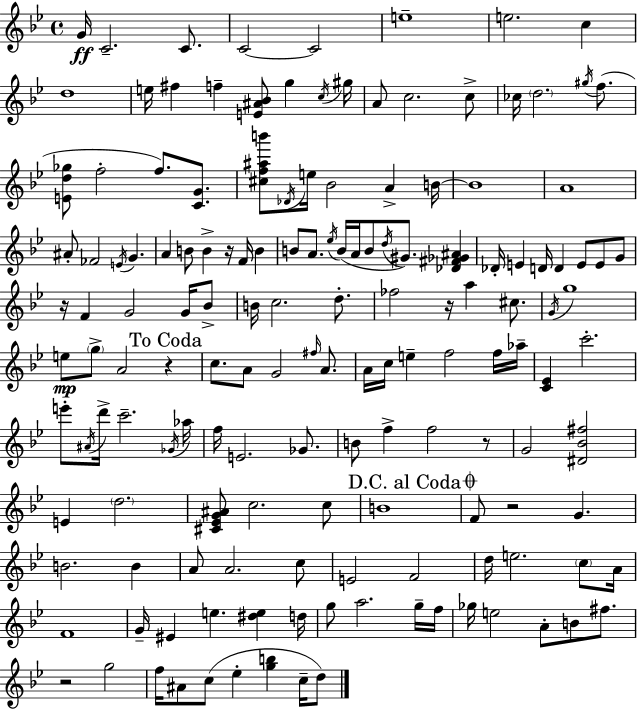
G4/s C4/h. C4/e. C4/h C4/h E5/w E5/h. C5/q D5/w E5/s F#5/q F5/q [E4,A#4,Bb4]/e G5/q {C5/s} G#5/s A4/e C5/h. C5/e Cb5/s D5/h. {G#5/s} F5/e. [E4,D5,Gb5]/e F5/h F5/e. [C4,G4]/e. [C#5,F5,A#5,B6]/e {Db4/s} E5/s Bb4/h A4/q B4/s B4/w A4/w A#4/e Fb4/h {E4/s} G4/q. A4/q B4/e B4/q R/s F4/s B4/q B4/e A4/e. {Eb5/s} B4/s A4/s B4/e {D5/s} G#4/e. [Db4,F#4,Gb4,A#4]/q Db4/s E4/q D4/s D4/q E4/e E4/e G4/e R/s F4/q G4/h G4/s Bb4/e B4/s C5/h. D5/e. Fb5/h R/s A5/q C#5/e. {G4/s} G5/w E5/e G5/e A4/h R/q C5/e. A4/e G4/h {F#5/s} A4/e. A4/s C5/s E5/q F5/h F5/s Ab5/s [C4,Eb4]/q C6/h. E6/e {A#4/s} D6/s C6/h. {Gb4/s} Ab5/s F5/s E4/h. Gb4/e. B4/e F5/q F5/h R/e G4/h [D#4,Bb4,F#5]/h E4/q D5/h. [C#4,Eb4,G4,A#4]/e C5/h. C5/e B4/w F4/e R/h G4/q. B4/h. B4/q A4/e A4/h. C5/e E4/h F4/h D5/s E5/h. C5/e A4/s F4/w G4/s E#4/q E5/q. [D#5,E5]/q D5/s G5/e A5/h. G5/s F5/s Gb5/s E5/h A4/e B4/e F#5/e. R/h G5/h F5/s A#4/e C5/e Eb5/q [G5,B5]/q C5/s D5/e